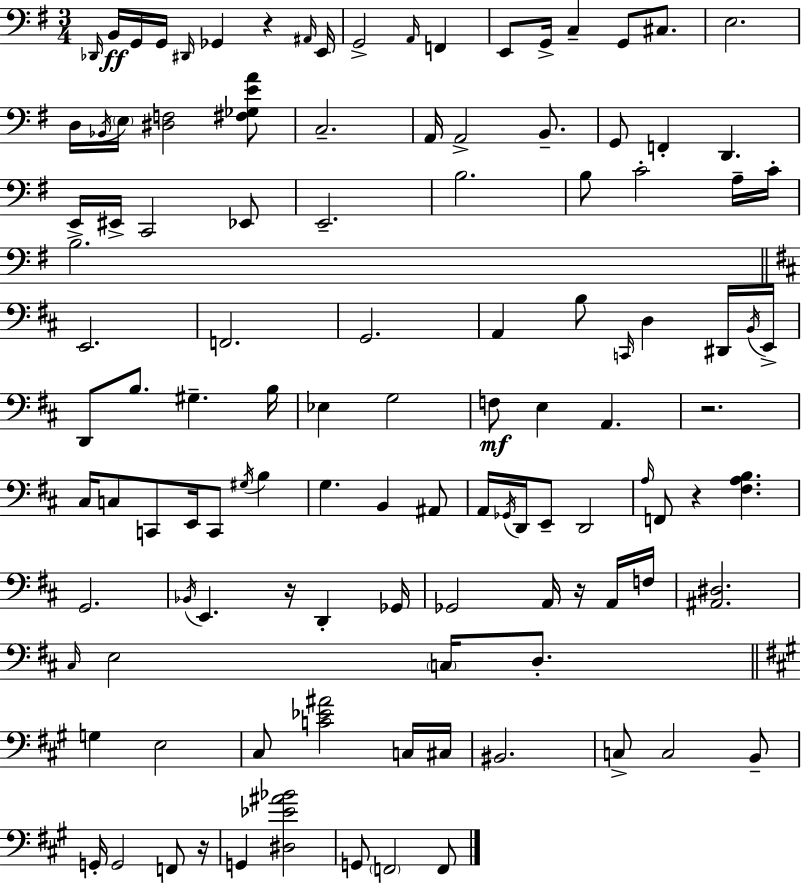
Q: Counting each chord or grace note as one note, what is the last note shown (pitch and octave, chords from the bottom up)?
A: F2